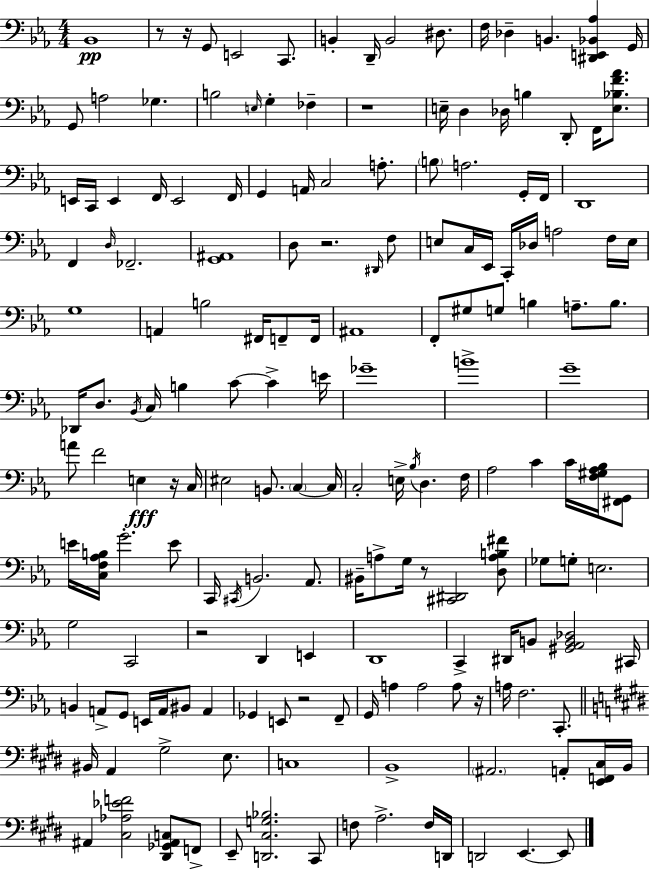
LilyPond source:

{
  \clef bass
  \numericTimeSignature
  \time 4/4
  \key ees \major
  bes,1\pp | r8 r16 g,8 e,2 c,8. | b,4-. d,16-- b,2 dis8. | f16 des4-- b,4. <dis, e, bes, aes>4 g,16 | \break g,8 a2 ges4. | b2 \grace { e16 } g4-. fes4-- | r1 | e16-- d4 des16 b4 d,8-. f,16 <e bes f' aes'>8. | \break e,16 c,16 e,4 f,16 e,2 f,16 | g,4 a,16 c2 a8.-. | \parenthesize b8 a2. g,16-. f,16 | d,1 | \break f,4 \grace { d16 } fes,2.-- | <g, ais,>1 | d8 r2. \grace { dis,16 } f8 | e8 c16 ees,16 c,16-. des16 a2 f16 e16 | \break g1 | a,4 b2 fis,16 f,8-- f,16 | ais,1 | f,8-. gis8 g8 b4 a8.-- b8. | \break des,16 d8. \acciaccatura { bes,16 } c16 b4 c'8~ c'4-> e'16 | ges'1-- | b'1-> | g'1-- | \break a'8 f'2 e4\fff r16 c16 | eis2 b,8. \parenthesize c4~ c16 | c2-. e16-> \acciaccatura { bes16 } d4. f16 | aes2 c'4 c'16 <f gis aes bes>16 <fis, g,>8 | \break e'16 <c f aes b>16 g'2.-. e'8 | c,16 \acciaccatura { cis,16 } b,2. aes,8. | bis,16-- a8-> g16 r8 <cis, dis,>2 <d a b fis'>8 | ges8 g8-. e2. | \break g2 c,2 | r2 d,4 e,4 | d,1 | c,4-> dis,16 b,8 <gis, aes, b, des>2 cis,16 | \break b,4 a,8-> g,8 e,16 a,16 bis,8 a,4 | ges,4 e,8 r2 f,8-- | g,16 a4 a2 a8 r16 | a16 f2. c,8.-. | \break \bar "||" \break \key e \major bis,16 a,4 gis2-> e8. | c1 | b,1-> | \parenthesize ais,2. a,8-. <e, f, cis>16 b,16 | \break ais,4 <cis aes ees' f'>2 <dis, ges, ais, c>8 f,8-> | e,8-- <d, cis g bes>2. cis,8 | f8 a2.-> f16 d,16 | d,2 e,4.~ e,8 | \break \bar "|."
}